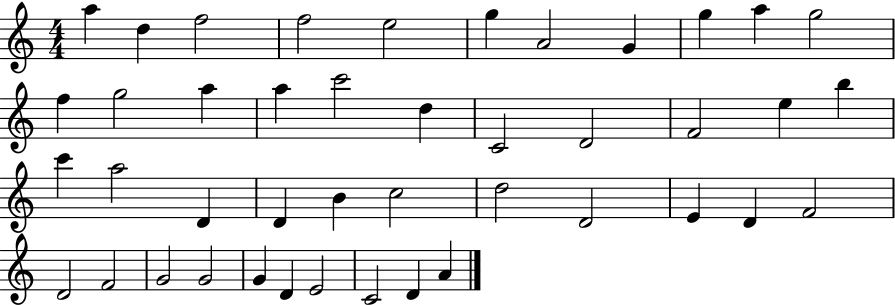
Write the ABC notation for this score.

X:1
T:
M:4/4
L:1/8
K:C
a2 d2 f4 | f4 e4 | g2 A4 G2 | g2 a2 g4 |
f2 g4 a2 | a2 c'4 d2 | C4 D4 | F4 e2 b2 |
c'2 a4 D2 | D2 B2 c4 | d4 D4 | E2 D2 F4 |
D4 F4 | G4 G4 | G2 D2 E4 | C4 D2 A2 |]